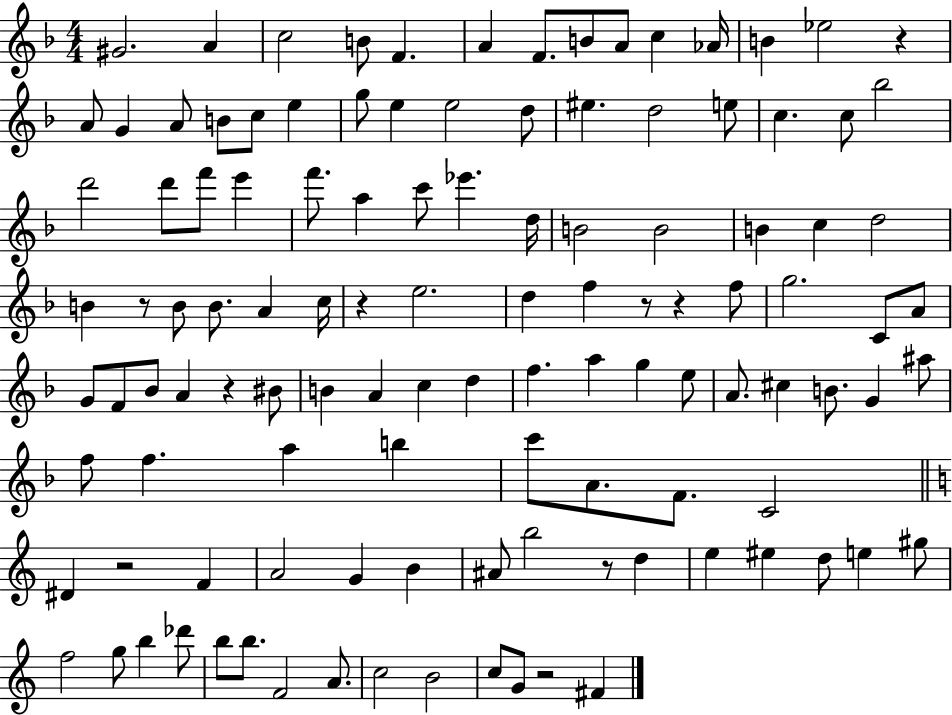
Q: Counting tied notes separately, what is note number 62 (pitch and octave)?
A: A4